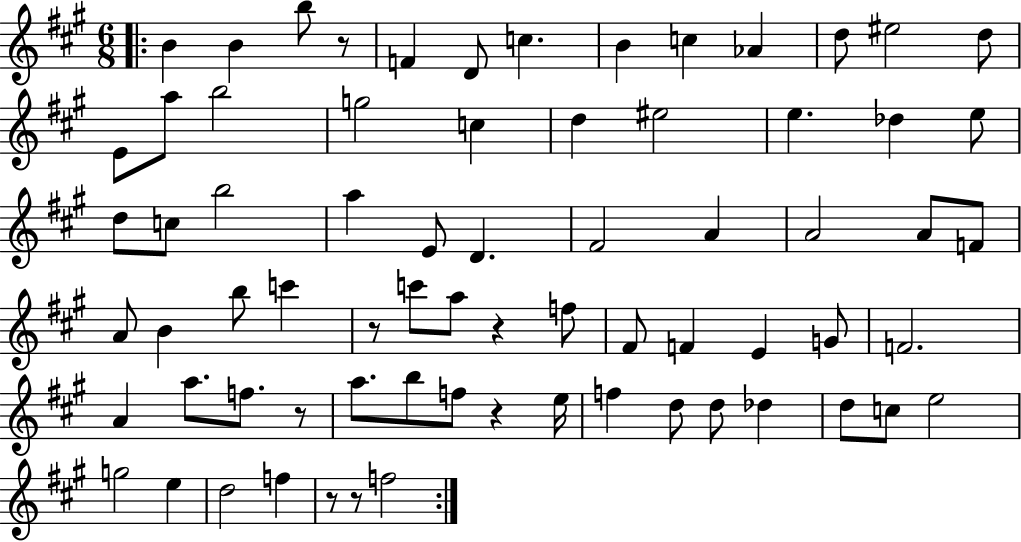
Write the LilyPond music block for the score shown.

{
  \clef treble
  \numericTimeSignature
  \time 6/8
  \key a \major
  \repeat volta 2 { \bar ".|:" b'4 b'4 b''8 r8 | f'4 d'8 c''4. | b'4 c''4 aes'4 | d''8 eis''2 d''8 | \break e'8 a''8 b''2 | g''2 c''4 | d''4 eis''2 | e''4. des''4 e''8 | \break d''8 c''8 b''2 | a''4 e'8 d'4. | fis'2 a'4 | a'2 a'8 f'8 | \break a'8 b'4 b''8 c'''4 | r8 c'''8 a''8 r4 f''8 | fis'8 f'4 e'4 g'8 | f'2. | \break a'4 a''8. f''8. r8 | a''8. b''8 f''8 r4 e''16 | f''4 d''8 d''8 des''4 | d''8 c''8 e''2 | \break g''2 e''4 | d''2 f''4 | r8 r8 f''2 | }
}